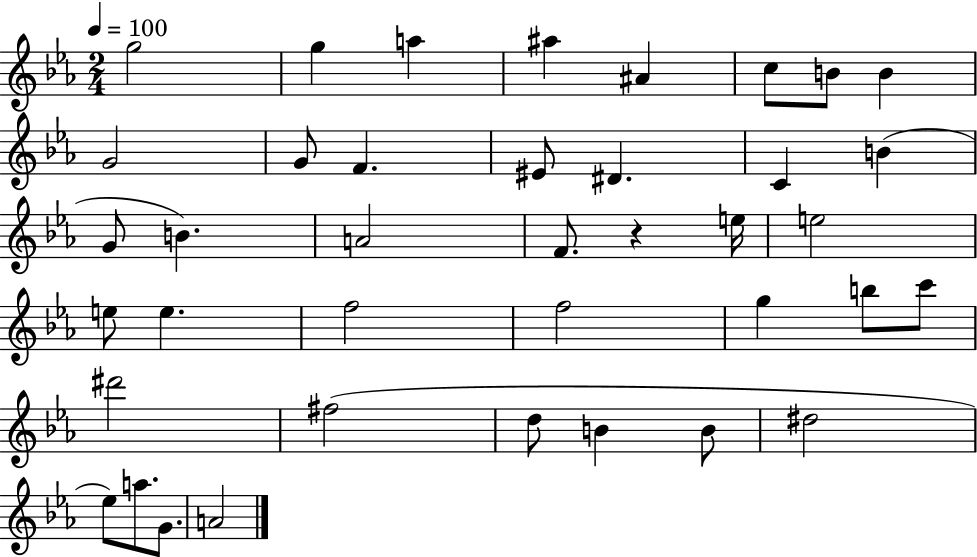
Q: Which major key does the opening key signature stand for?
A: Eb major